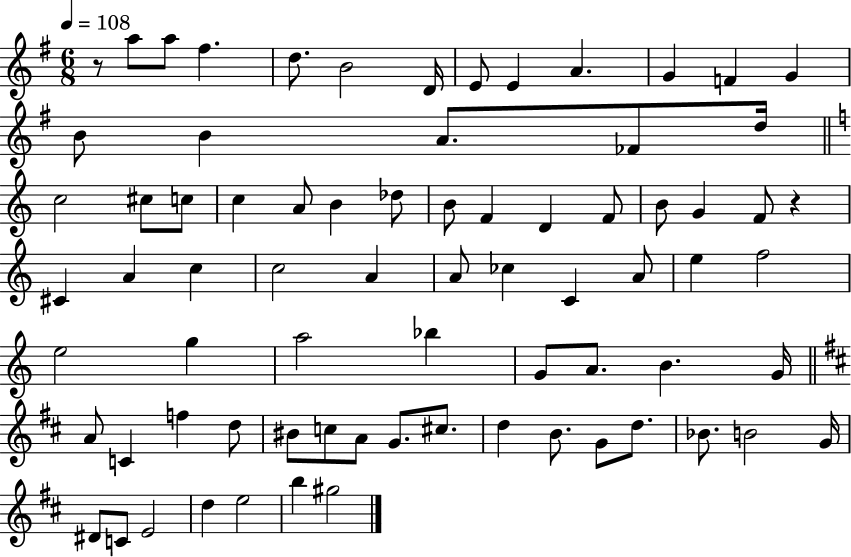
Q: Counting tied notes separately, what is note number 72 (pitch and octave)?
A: B5